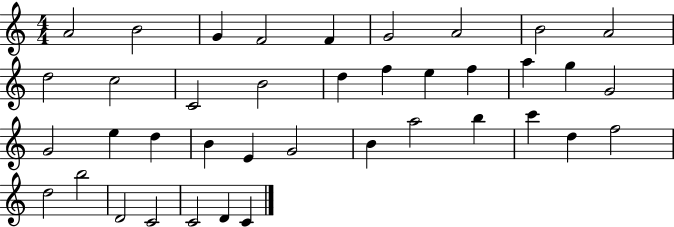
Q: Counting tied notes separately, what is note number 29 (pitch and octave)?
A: B5